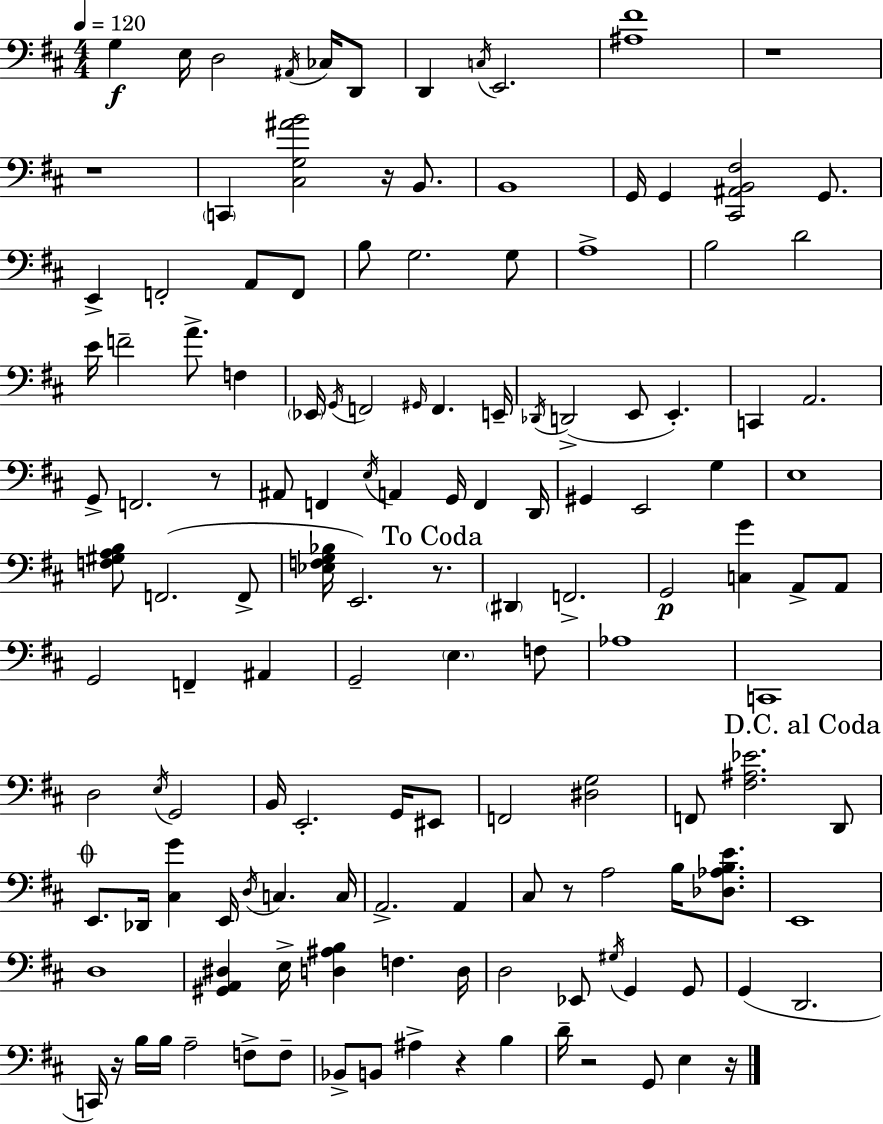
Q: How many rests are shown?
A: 10